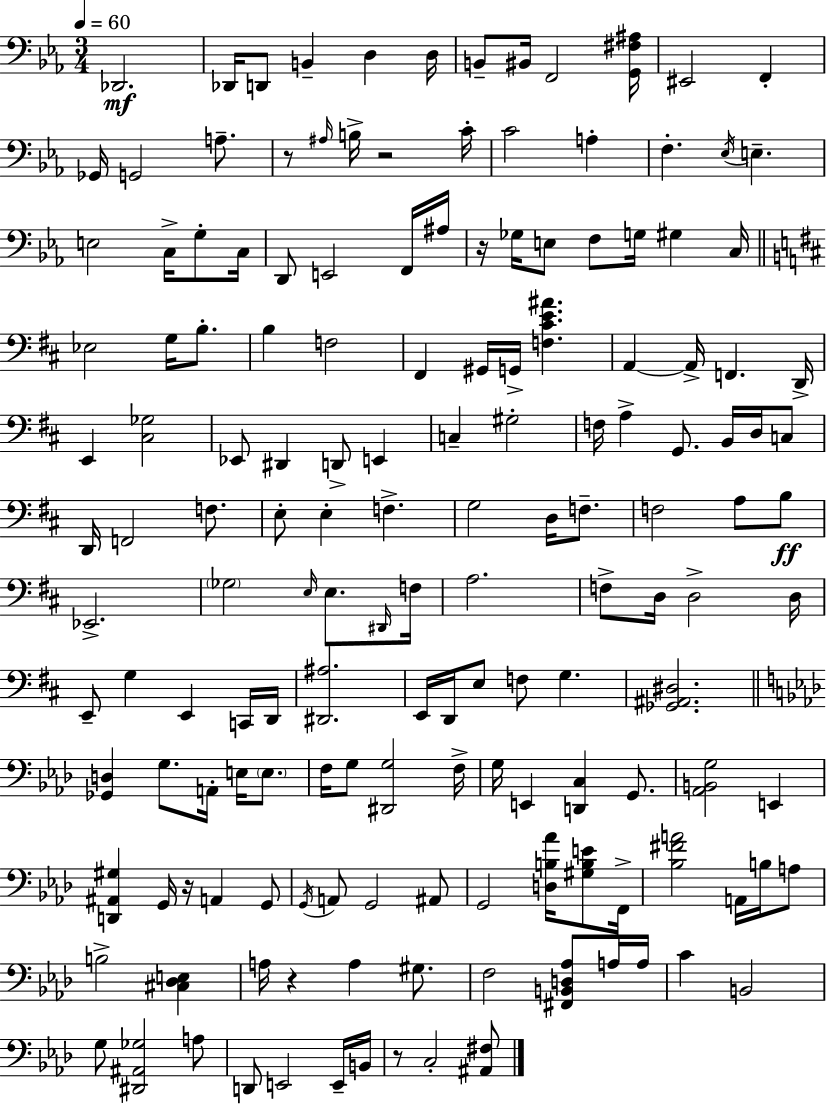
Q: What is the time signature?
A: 3/4